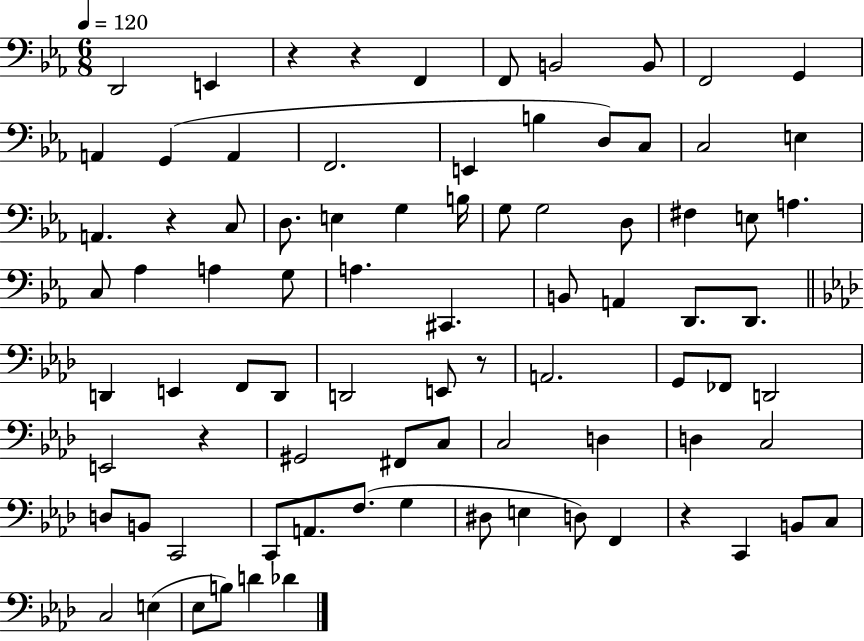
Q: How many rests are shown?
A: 6